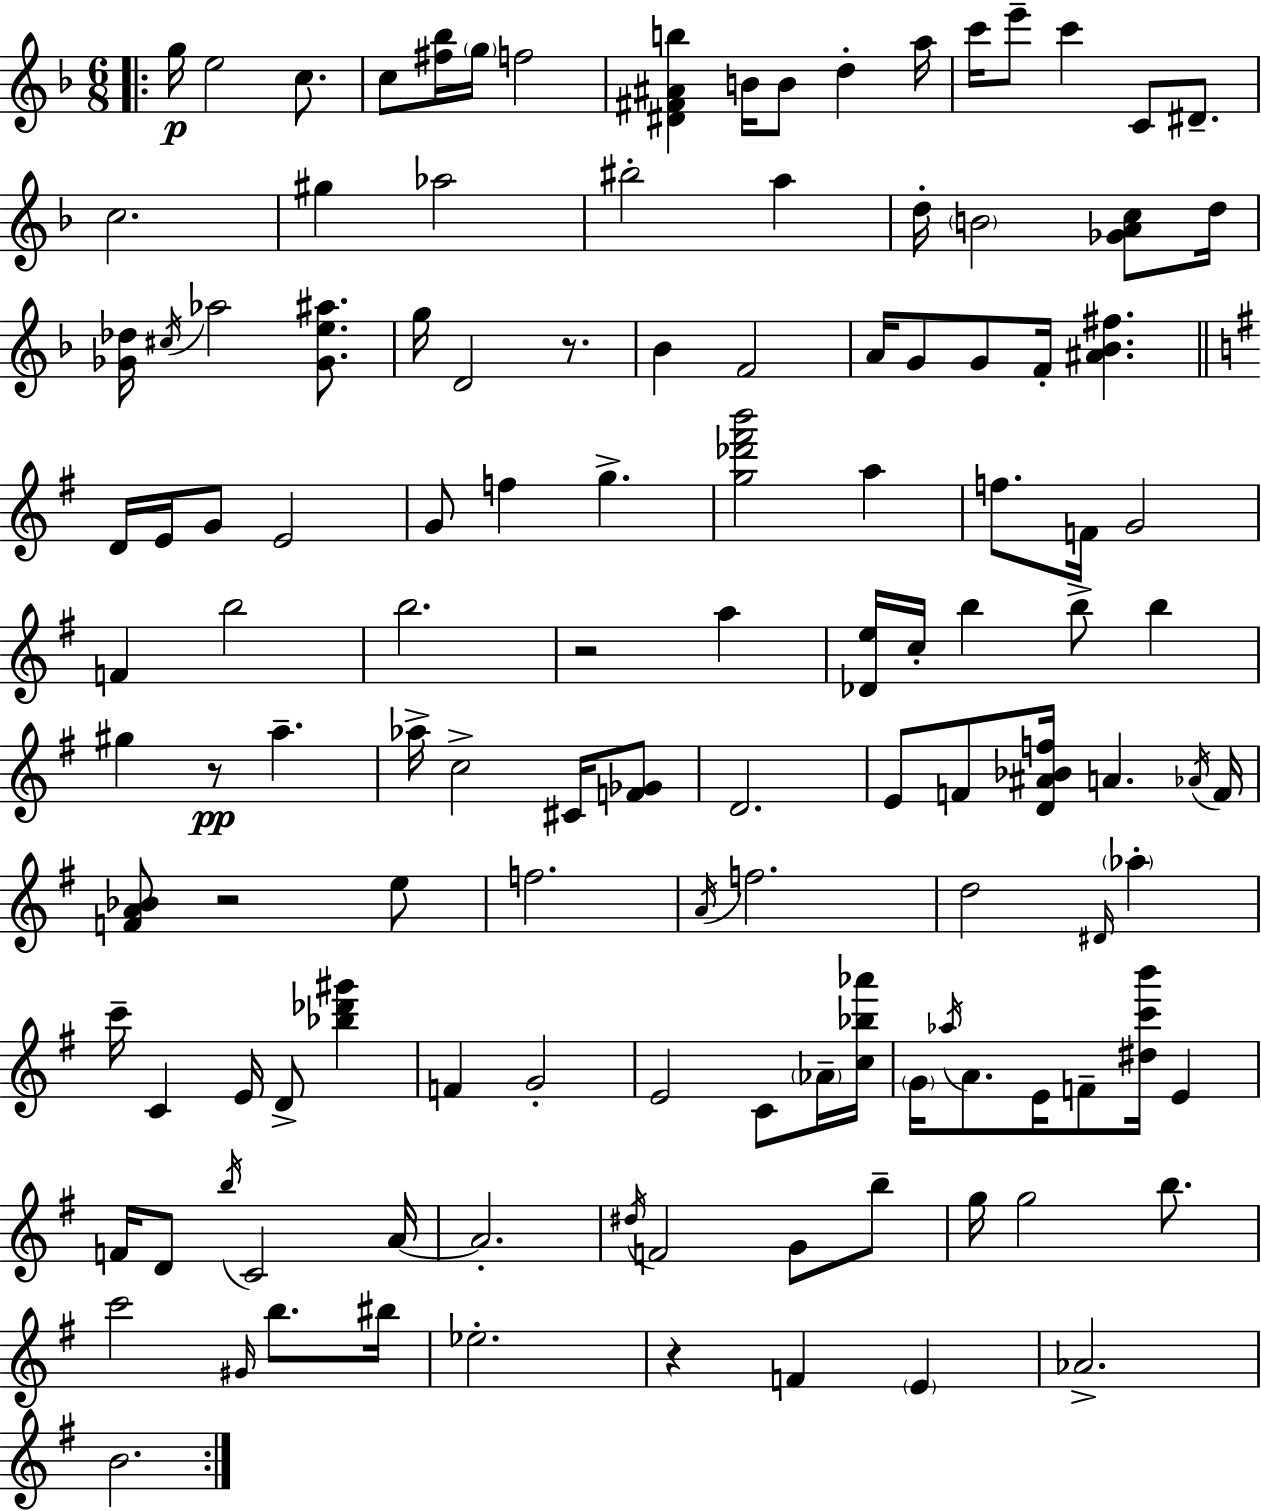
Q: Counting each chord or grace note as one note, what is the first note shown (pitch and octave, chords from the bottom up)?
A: G5